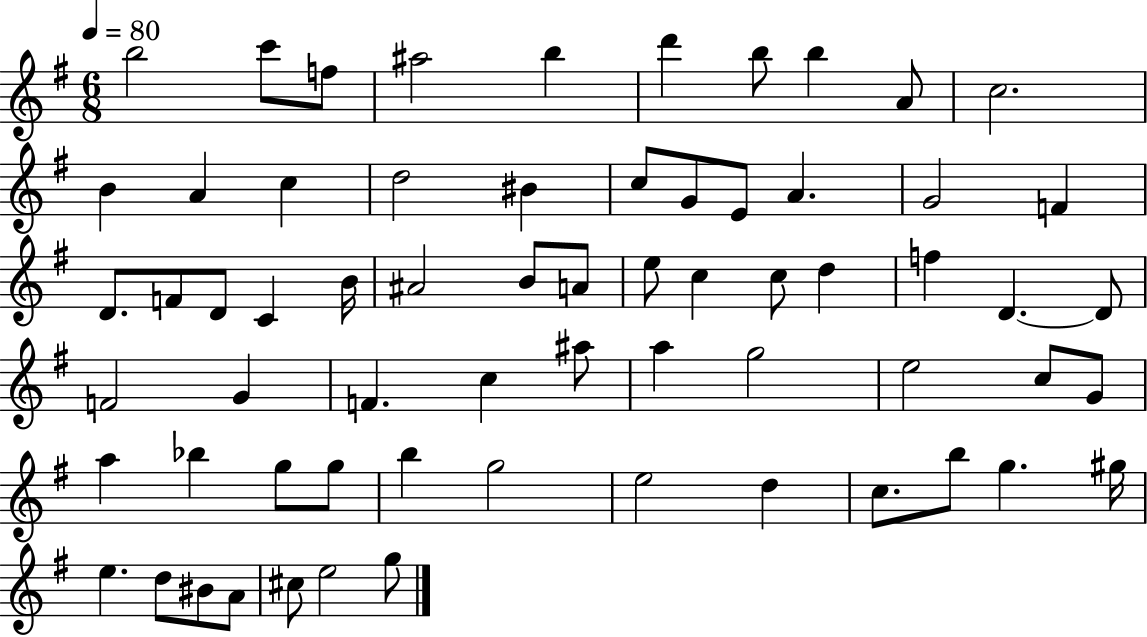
{
  \clef treble
  \numericTimeSignature
  \time 6/8
  \key g \major
  \tempo 4 = 80
  b''2 c'''8 f''8 | ais''2 b''4 | d'''4 b''8 b''4 a'8 | c''2. | \break b'4 a'4 c''4 | d''2 bis'4 | c''8 g'8 e'8 a'4. | g'2 f'4 | \break d'8. f'8 d'8 c'4 b'16 | ais'2 b'8 a'8 | e''8 c''4 c''8 d''4 | f''4 d'4.~ d'8 | \break f'2 g'4 | f'4. c''4 ais''8 | a''4 g''2 | e''2 c''8 g'8 | \break a''4 bes''4 g''8 g''8 | b''4 g''2 | e''2 d''4 | c''8. b''8 g''4. gis''16 | \break e''4. d''8 bis'8 a'8 | cis''8 e''2 g''8 | \bar "|."
}